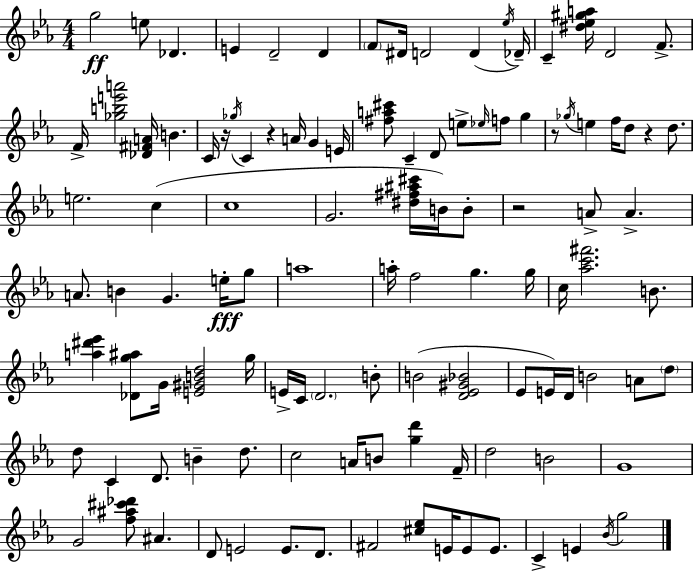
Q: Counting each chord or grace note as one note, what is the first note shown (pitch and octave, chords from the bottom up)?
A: G5